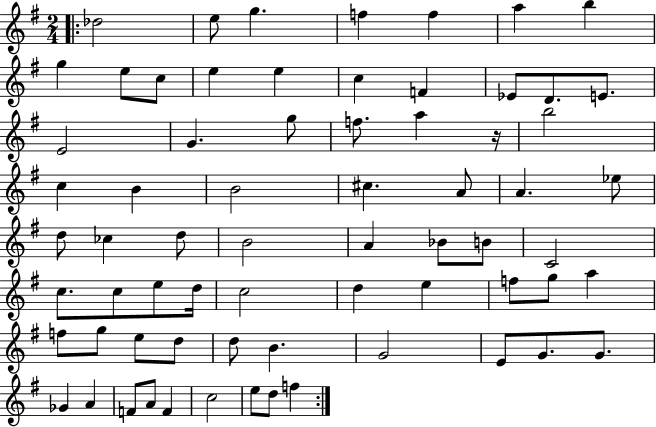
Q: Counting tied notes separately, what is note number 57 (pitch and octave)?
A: G4